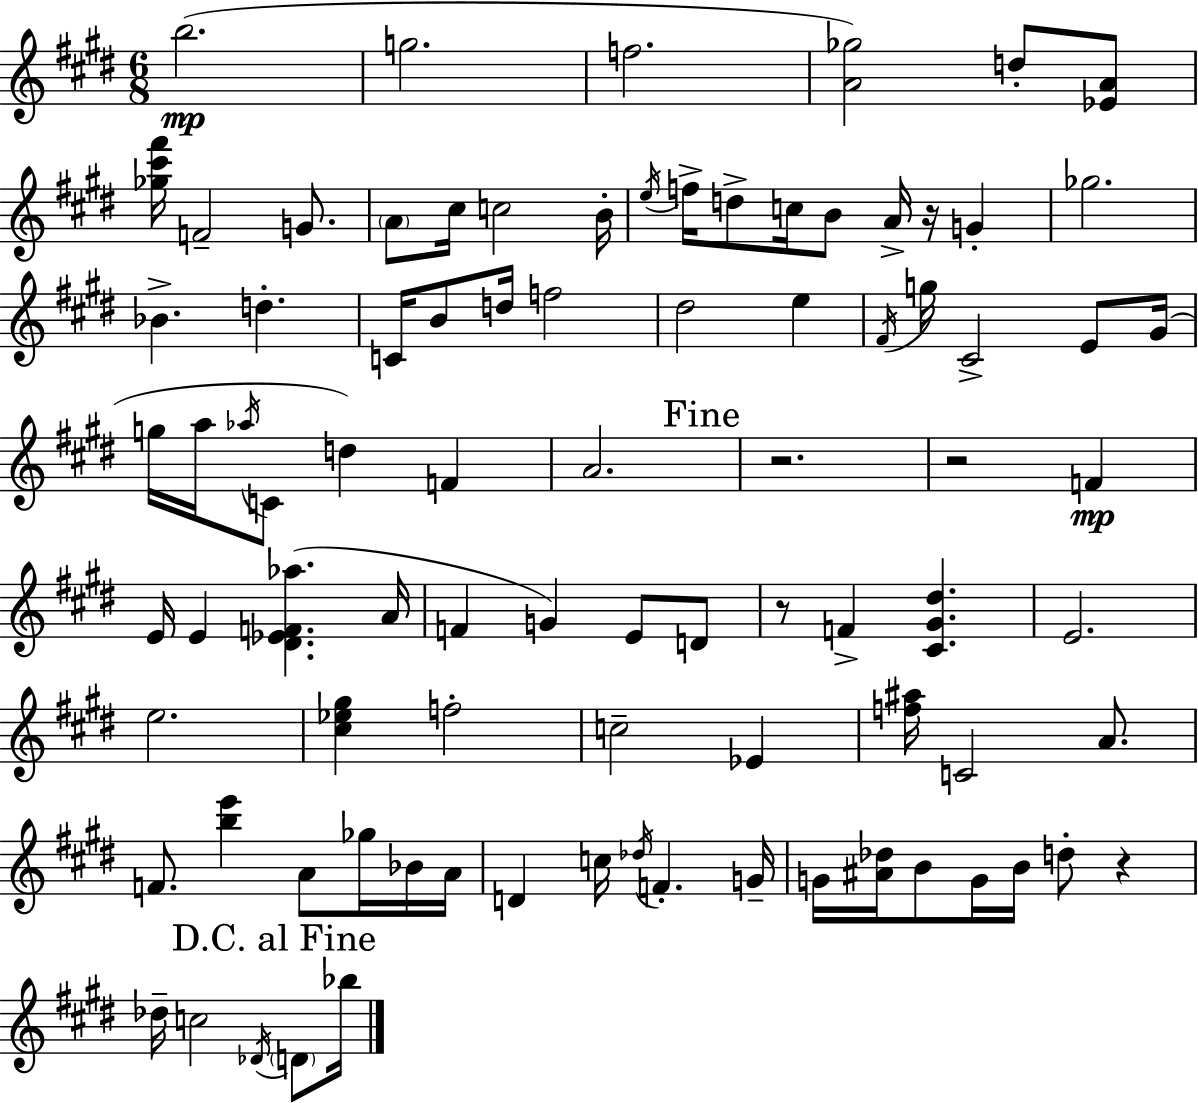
{
  \clef treble
  \numericTimeSignature
  \time 6/8
  \key e \major
  b''2.(\mp | g''2. | f''2. | <a' ges''>2) d''8-. <ees' a'>8 | \break <ges'' cis''' fis'''>16 f'2-- g'8. | \parenthesize a'8 cis''16 c''2 b'16-. | \acciaccatura { e''16 } f''16-> d''8-> c''16 b'8 a'16-> r16 g'4-. | ges''2. | \break bes'4.-> d''4.-. | c'16 b'8 d''16 f''2 | dis''2 e''4 | \acciaccatura { fis'16 } g''16 cis'2-> e'8 gis'16( | \break g''16 a''16 \acciaccatura { aes''16 } c'8 d''4) f'4 | a'2. | \once \override Score.RehearsalMark.break-visibility = #begin-of-line-invisible \once \override Score.RehearsalMark.self-alignment-X = #RIGHT \mark "Fine" r2. | r2 f'4\mp | \break e'16 e'4 <dis' ees' f' aes''>4.( a'16 | f'4 g'4) e'8 d'8 | r8 f'4-> <cis' gis' dis''>4. | e'2. | \break e''2. | <cis'' ees'' gis''>4 f''2-. | c''2-- ees'4 | <f'' ais''>16 c'2 a'8. | \break f'8. <b'' e'''>4 a'8 ges''16 bes'16 a'16 | d'4 c''16 \acciaccatura { des''16 } f'4.-. g'16-- | g'16 <ais' des''>16 b'8 g'16 b'16 d''8-. r4 | des''16-- c''2 \acciaccatura { des'16 } \parenthesize d'8 bes''16 | \break \once \override Score.RehearsalMark.break-visibility = #begin-of-line-invisible \once \override Score.RehearsalMark.self-alignment-X = #RIGHT \mark "D.C. al Fine" \bar "|."
}